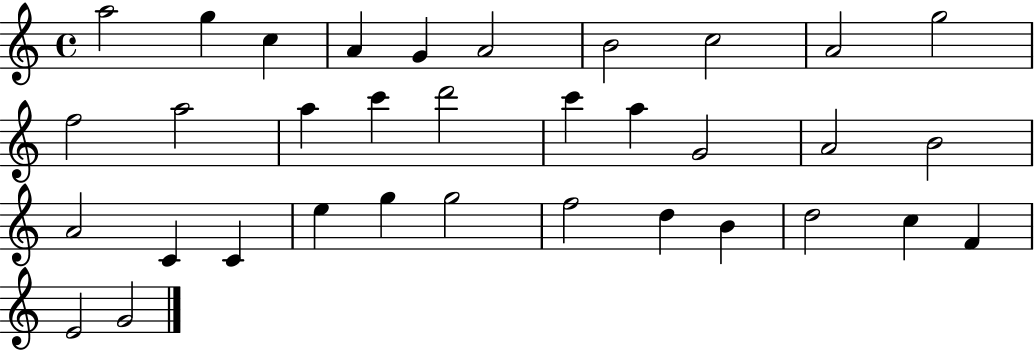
{
  \clef treble
  \time 4/4
  \defaultTimeSignature
  \key c \major
  a''2 g''4 c''4 | a'4 g'4 a'2 | b'2 c''2 | a'2 g''2 | \break f''2 a''2 | a''4 c'''4 d'''2 | c'''4 a''4 g'2 | a'2 b'2 | \break a'2 c'4 c'4 | e''4 g''4 g''2 | f''2 d''4 b'4 | d''2 c''4 f'4 | \break e'2 g'2 | \bar "|."
}